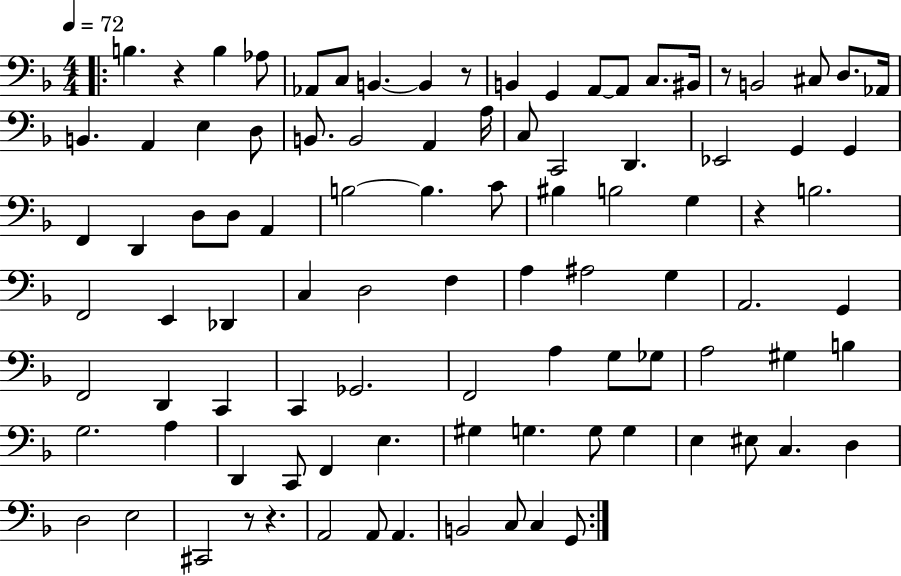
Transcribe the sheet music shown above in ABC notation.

X:1
T:
M:4/4
L:1/8
Q:1/4=72
K:F clef=bass
|: =B,3 z2 =B,2 _A, | _A,, C, =B,,3- =B,,2 z | =B,,2 G,,2 A,,- A,, C,3/2 ^B,,/2 | z =B,,4 ^C, D,3/2 _A,,/2 |
=B,,3 A,,2 E,2 D, | =B,,3/2 =B,,4 A,,2 A,/2 | C, C,,4 D,,3 | _E,,4 G,,2 G,,2 |
F,,2 D,,2 D, D, A,,2 | =B,4- =B,3 C | ^B,2 =B,4 G,2 | z2 =B,6 |
F,,4 E,,2 _D,,2 | C,2 D,4 F,2 | A,2 ^A,4 G,2 | A,,6 G,,2 |
F,,4 D,,2 C,,2 | C,,2 _G,,6 | F,,4 A,2 G, _G, | A,4 ^G,2 =B,2 |
G,6 A,2 | D,,2 C,, F,,2 E,3 | ^G,2 =G,3 =G, =G,2 | E,2 ^E, C,3 D,2 |
D,4 E,4 | ^C,,4 z z3 | A,,4 A,, A,,3 | =B,,4 C, C,2 G,, :|